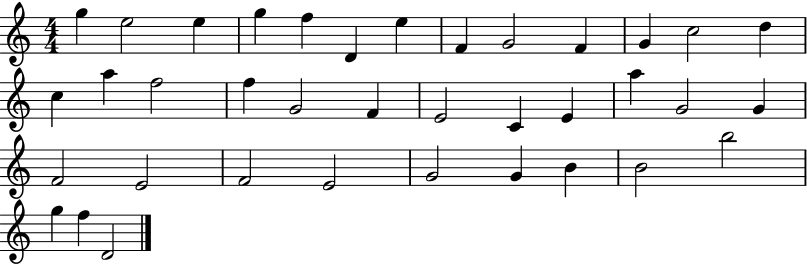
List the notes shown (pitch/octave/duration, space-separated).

G5/q E5/h E5/q G5/q F5/q D4/q E5/q F4/q G4/h F4/q G4/q C5/h D5/q C5/q A5/q F5/h F5/q G4/h F4/q E4/h C4/q E4/q A5/q G4/h G4/q F4/h E4/h F4/h E4/h G4/h G4/q B4/q B4/h B5/h G5/q F5/q D4/h